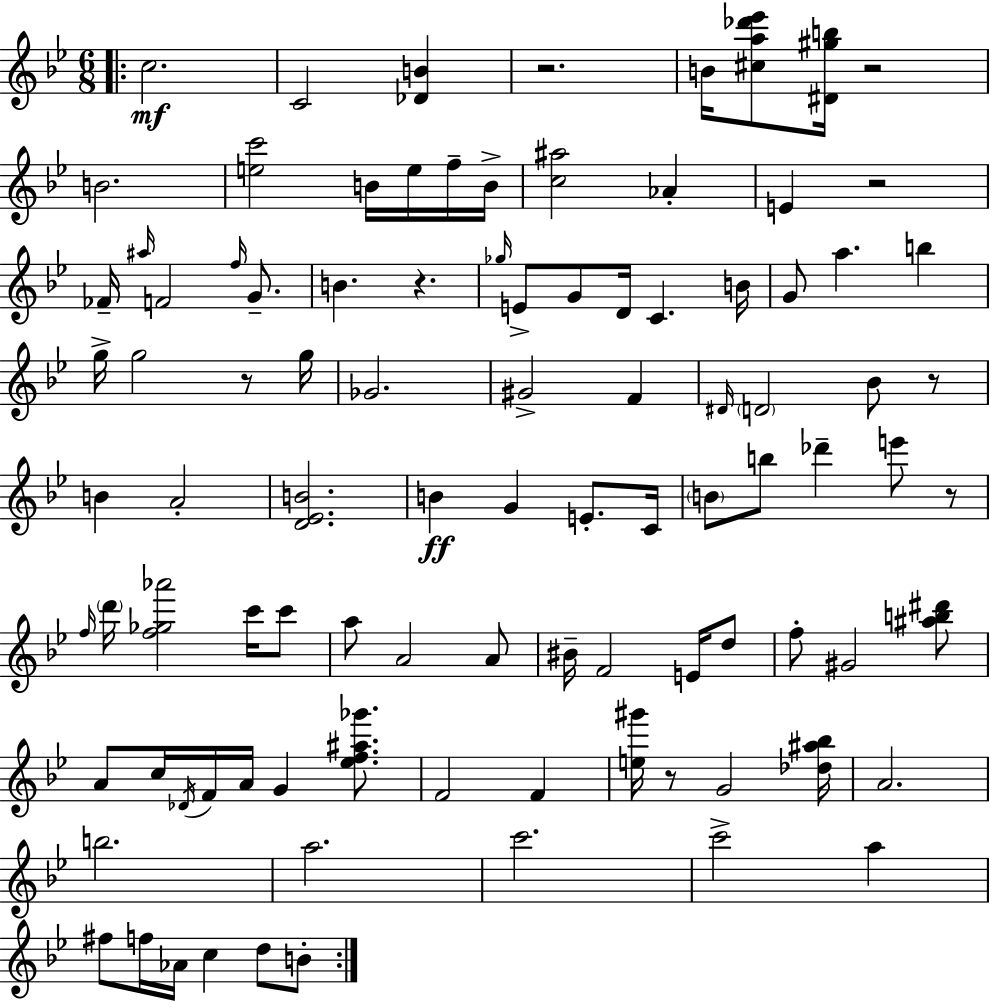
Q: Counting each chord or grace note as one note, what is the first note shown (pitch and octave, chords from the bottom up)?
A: C5